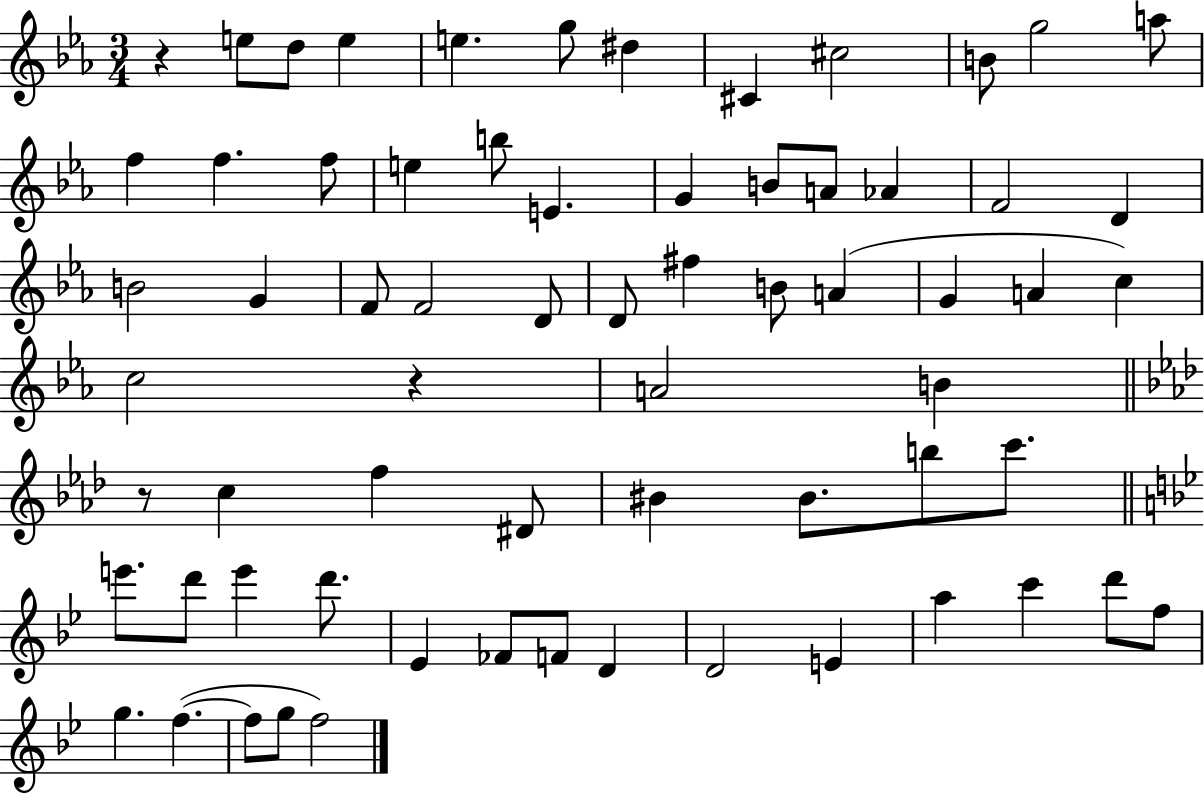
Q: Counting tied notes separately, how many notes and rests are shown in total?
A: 67